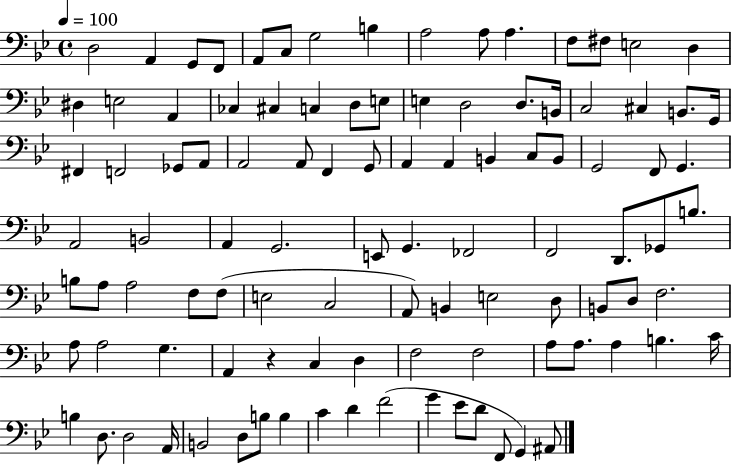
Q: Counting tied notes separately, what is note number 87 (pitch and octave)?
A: D3